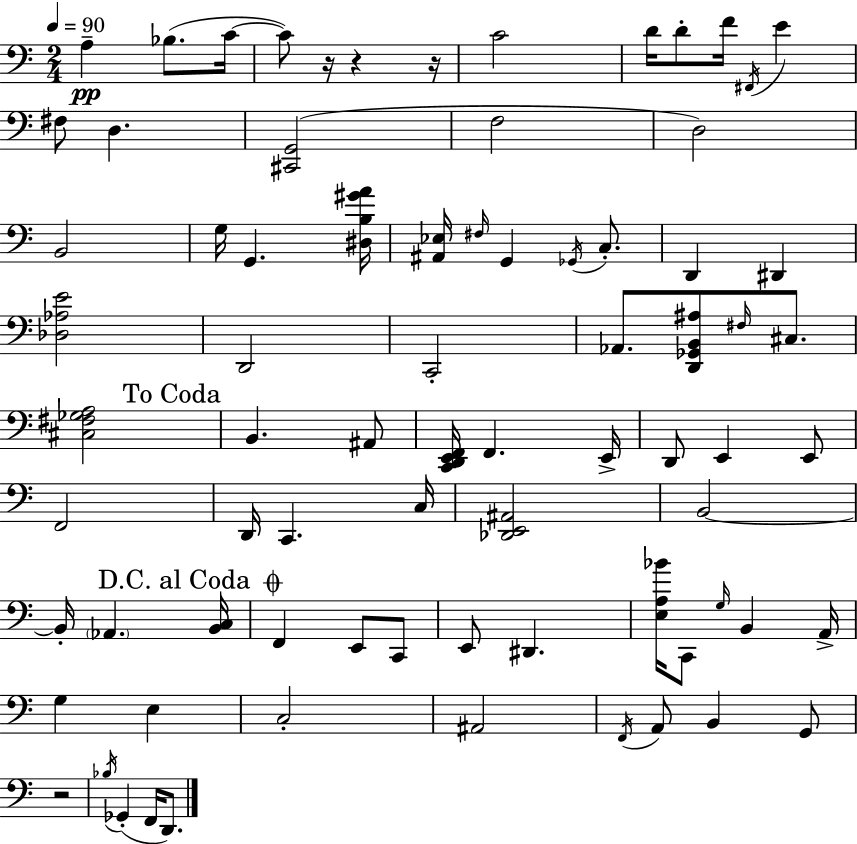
A3/q Bb3/e. C4/s C4/e R/s R/q R/s C4/h D4/s D4/e F4/s {F#2/s} E4/q F#3/e D3/q. [C#2,G2]/h F3/h D3/h B2/h G3/s G2/q. [D#3,B3,G#4,A4]/s [A#2,Eb3]/s {F#3/s} G2/q {Gb2/s} C3/e. D2/q D#2/q [Db3,Ab3,E4]/h D2/h C2/h Ab2/e. [D2,Gb2,B2,A#3]/e {F#3/s} C#3/e. [C#3,F#3,Gb3,A3]/h B2/q. A#2/e [C2,D2,E2,F2]/s F2/q. E2/s D2/e E2/q E2/e F2/h D2/s C2/q. C3/s [Db2,E2,A#2]/h B2/h B2/s Ab2/q. [B2,C3]/s F2/q E2/e C2/e E2/e D#2/q. [E3,A3,Bb4]/s C2/e {G3/s} B2/q A2/s G3/q E3/q C3/h A#2/h {F2/s} A2/e B2/q G2/e R/h {Bb3/s} Gb2/q F2/s D2/e.